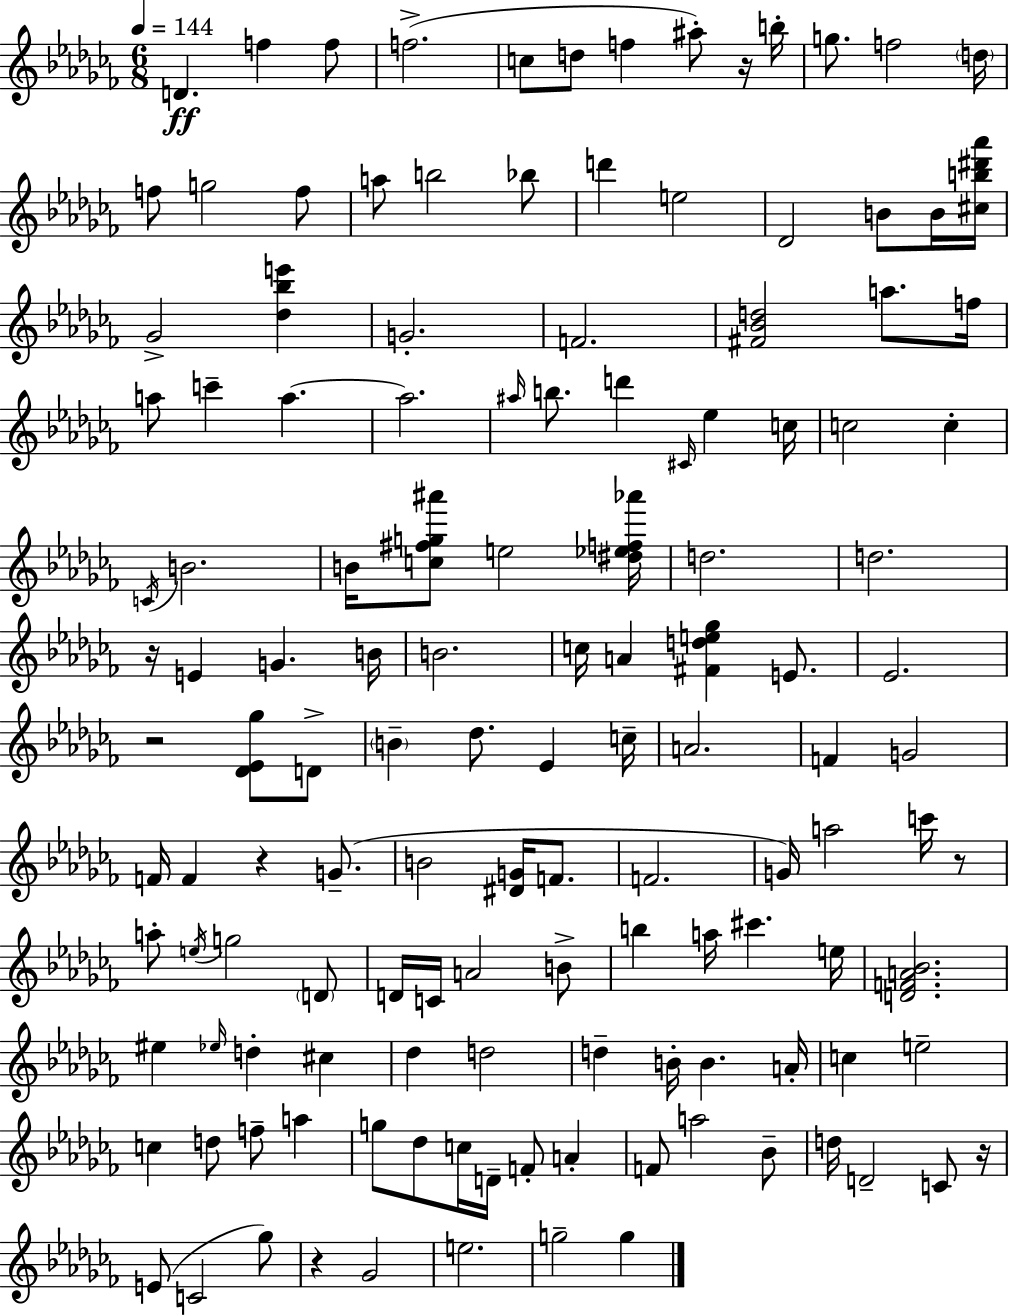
D4/q. F5/q F5/e F5/h. C5/e D5/e F5/q A#5/e R/s B5/s G5/e. F5/h D5/s F5/e G5/h F5/e A5/e B5/h Bb5/e D6/q E5/h Db4/h B4/e B4/s [C#5,B5,D#6,Ab6]/s Gb4/h [Db5,Bb5,E6]/q G4/h. F4/h. [F#4,Bb4,D5]/h A5/e. F5/s A5/e C6/q A5/q. A5/h. {A#5/s} B5/e. D6/q {C#4/s} Eb5/q C5/s C5/h C5/q {C4/s} B4/h. B4/s [C5,F#5,G5,A#6]/e E5/h [D#5,Eb5,F5,Ab6]/s D5/h. D5/h. R/s E4/q G4/q. B4/s B4/h. C5/s A4/q [F#4,D5,E5,Gb5]/q E4/e. Eb4/h. R/h [Db4,Eb4,Gb5]/e D4/e B4/q Db5/e. Eb4/q C5/s A4/h. F4/q G4/h F4/s F4/q R/q G4/e. B4/h [D#4,G4]/s F4/e. F4/h. G4/s A5/h C6/s R/e A5/e {E5/s} G5/h D4/e D4/s C4/s A4/h B4/e B5/q A5/s C#6/q. E5/s [D4,F4,A4,Bb4]/h. E#5/q {Eb5/s} D5/q C#5/q Db5/q D5/h D5/q B4/s B4/q. A4/s C5/q E5/h C5/q D5/e F5/e A5/q G5/e Db5/e C5/s D4/s F4/e A4/q F4/e A5/h Bb4/e D5/s D4/h C4/e R/s E4/e C4/h Gb5/e R/q Gb4/h E5/h. G5/h G5/q